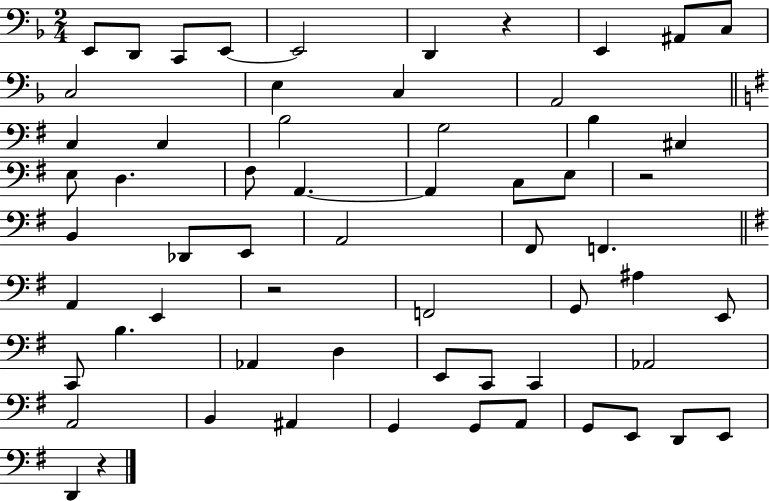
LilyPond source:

{
  \clef bass
  \numericTimeSignature
  \time 2/4
  \key f \major
  e,8 d,8 c,8 e,8~ | e,2 | d,4 r4 | e,4 ais,8 c8 | \break c2 | e4 c4 | a,2 | \bar "||" \break \key e \minor c4 c4 | b2 | g2 | b4 cis4 | \break e8 d4. | fis8 a,4.~ | a,4 c8 e8 | r2 | \break b,4 des,8 e,8 | a,2 | fis,8 f,4. | \bar "||" \break \key g \major a,4 e,4 | r2 | f,2 | g,8 ais4 e,8 | \break c,8 b4. | aes,4 d4 | e,8 c,8 c,4 | aes,2 | \break a,2 | b,4 ais,4 | g,4 g,8 a,8 | g,8 e,8 d,8 e,8 | \break d,4 r4 | \bar "|."
}